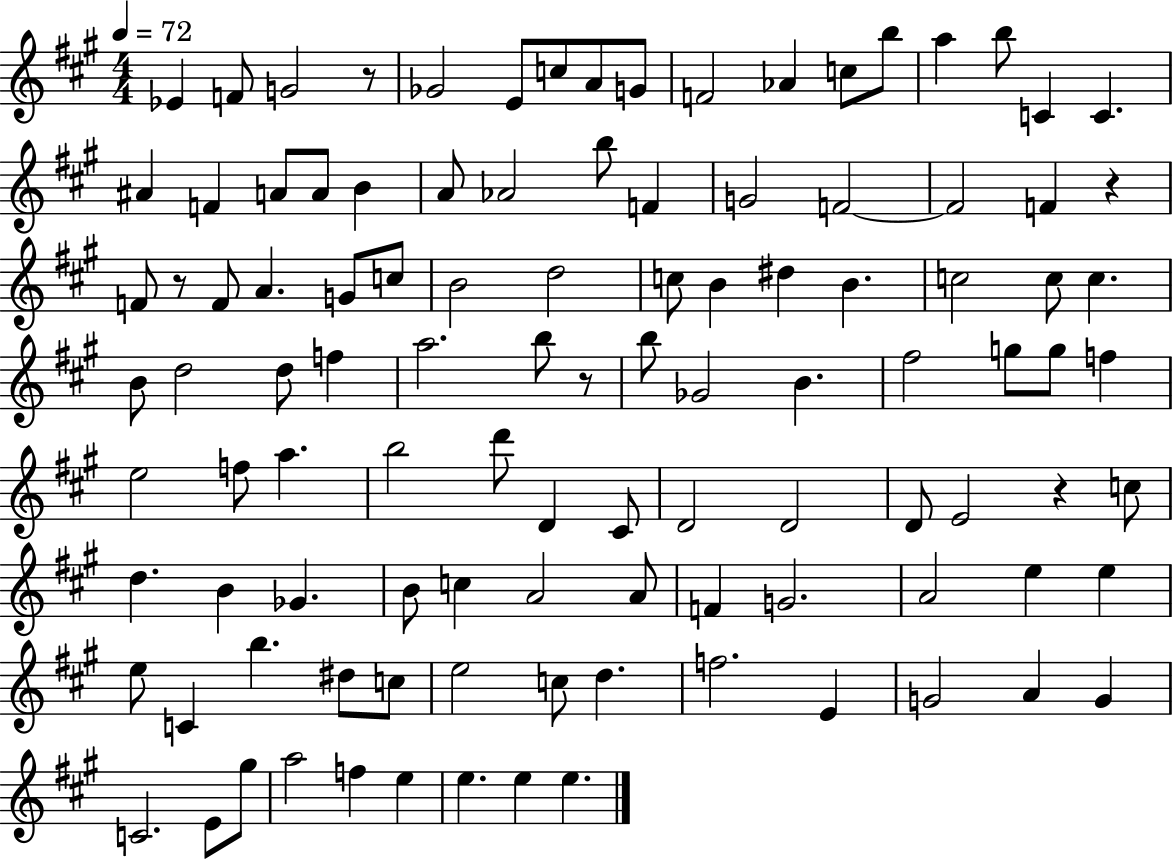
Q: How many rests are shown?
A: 5